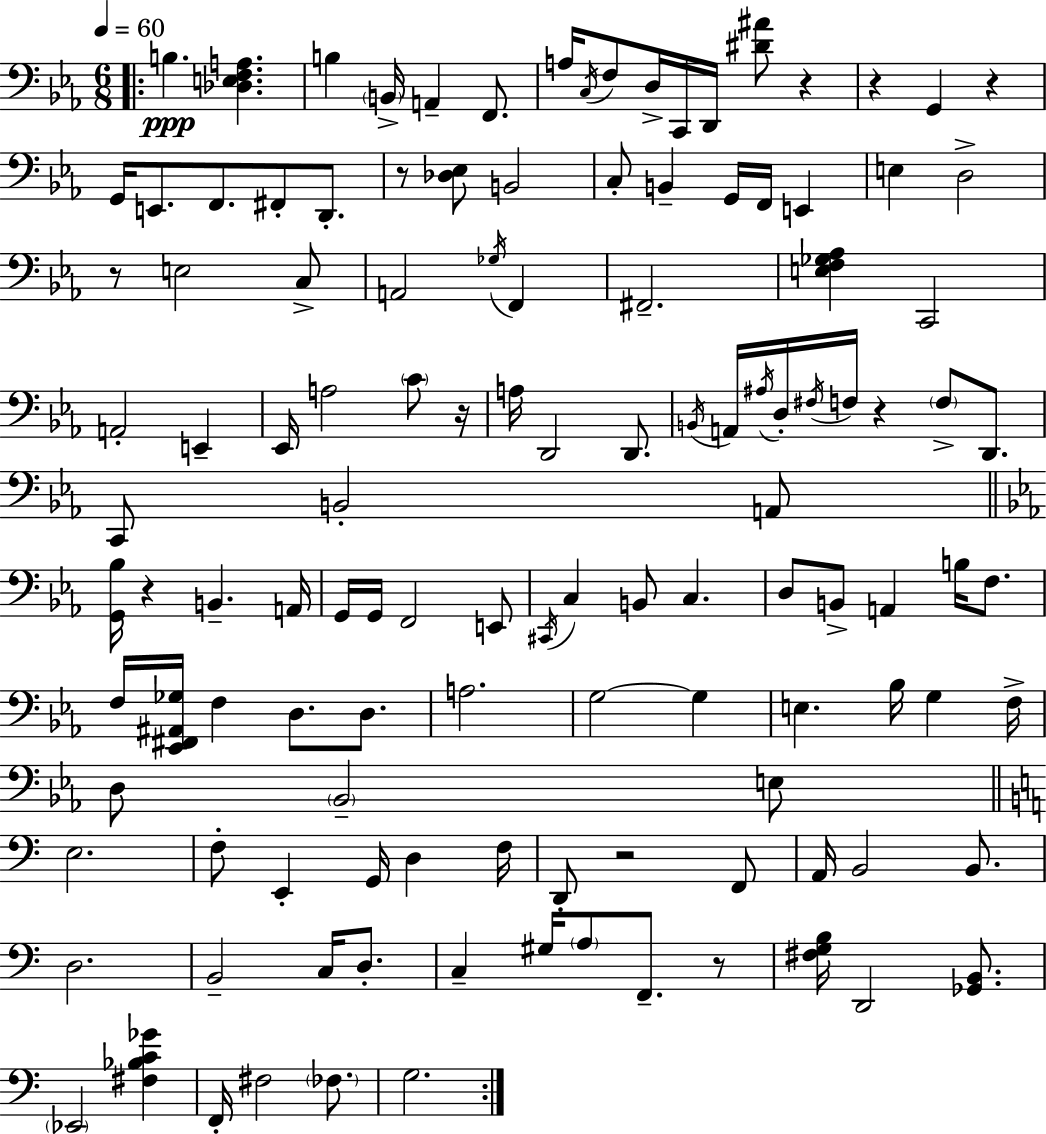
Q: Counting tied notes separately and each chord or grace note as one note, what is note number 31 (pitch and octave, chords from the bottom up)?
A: A2